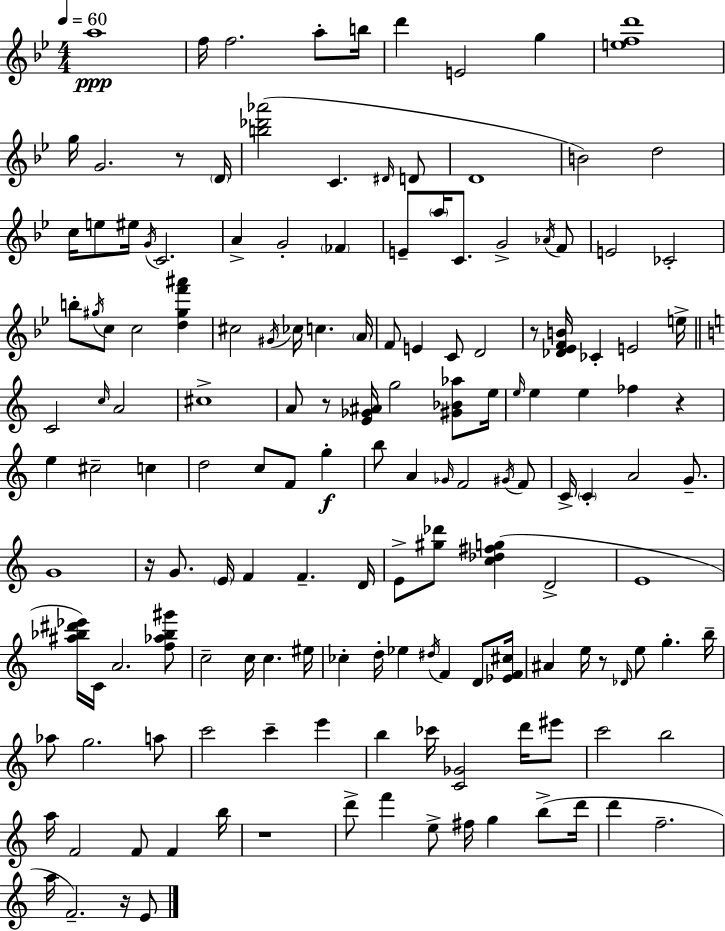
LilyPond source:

{
  \clef treble
  \numericTimeSignature
  \time 4/4
  \key bes \major
  \tempo 4 = 60
  a''1\ppp | f''16 f''2. a''8-. b''16 | d'''4 e'2 g''4 | <e'' f'' d'''>1 | \break g''16 g'2. r8 \parenthesize d'16 | <b'' des''' aes'''>2( c'4. \grace { dis'16 } d'8 | d'1 | b'2) d''2 | \break c''16 e''8 eis''16 \acciaccatura { g'16 } c'2. | a'4-> g'2-. \parenthesize fes'4 | e'8-- \parenthesize a''16 c'8. g'2-> \acciaccatura { aes'16 } f'8 | e'2 ces'2-. | \break b''8-. \acciaccatura { gis''16 } c''8 c''2 <d'' gis'' f''' ais'''>4 | cis''2 \acciaccatura { gis'16 } ces''16 c''4. \parenthesize a'16 | f'8 e'4 c'8 d'2 | r8 <des' ees' f' b'>16 ces'4-. e'2 e''16-> | \break \bar "||" \break \key c \major c'2 \grace { c''16 } a'2 | cis''1-> | a'8 r8 <e' ges' ais'>16 g''2 <gis' bes' aes''>8 e''16 | \grace { e''16 } e''4 e''4 fes''4 r4 | \break e''4 cis''2-- c''4 | d''2 c''8 f'8 g''4-.\f | b''8 a'4 \grace { ges'16 } f'2 \acciaccatura { gis'16 } f'8 | c'16-> \parenthesize c'4-. a'2 g'8.-- | \break g'1 | r16 g'8. \parenthesize e'16 f'4 f'4.-- d'16 | e'8-> <gis'' des'''>8 <c'' des'' fis'' g''>4( d'2-> | e'1 | \break <ais'' bes'' dis''' ees'''>16) c'16 a'2. <f'' aes'' bes'' gis'''>8 | c''2-- c''16 c''4. eis''16 | ces''4-. d''16-. ees''4 \acciaccatura { dis''16 } f'4 d'8 <ees' f' cis''>16 | ais'4 e''16 r8 \grace { des'16 } e''8 g''4.-. b''16-- | \break aes''8 g''2. a''8 | c'''2 c'''4-- e'''4 | b''4 ces'''16 <c' ges'>2 d'''16 eis'''8 | c'''2 b''2 | \break a''16 f'2 f'8 f'4 b''16 | r1 | d'''8-> f'''4 e''8-> fis''16 g''4 b''8->( d'''16 | d'''4 f''2.-- | \break a''16 f'2.--) r16 e'8 | \bar "|."
}